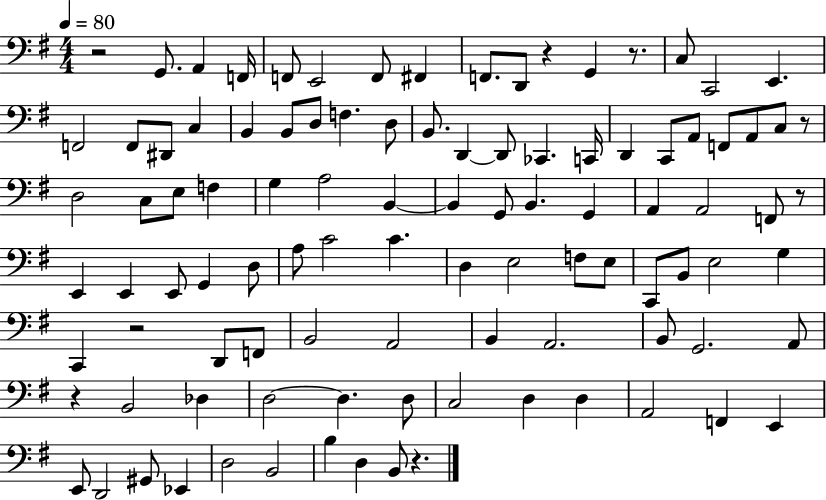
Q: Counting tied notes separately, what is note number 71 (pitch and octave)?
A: B2